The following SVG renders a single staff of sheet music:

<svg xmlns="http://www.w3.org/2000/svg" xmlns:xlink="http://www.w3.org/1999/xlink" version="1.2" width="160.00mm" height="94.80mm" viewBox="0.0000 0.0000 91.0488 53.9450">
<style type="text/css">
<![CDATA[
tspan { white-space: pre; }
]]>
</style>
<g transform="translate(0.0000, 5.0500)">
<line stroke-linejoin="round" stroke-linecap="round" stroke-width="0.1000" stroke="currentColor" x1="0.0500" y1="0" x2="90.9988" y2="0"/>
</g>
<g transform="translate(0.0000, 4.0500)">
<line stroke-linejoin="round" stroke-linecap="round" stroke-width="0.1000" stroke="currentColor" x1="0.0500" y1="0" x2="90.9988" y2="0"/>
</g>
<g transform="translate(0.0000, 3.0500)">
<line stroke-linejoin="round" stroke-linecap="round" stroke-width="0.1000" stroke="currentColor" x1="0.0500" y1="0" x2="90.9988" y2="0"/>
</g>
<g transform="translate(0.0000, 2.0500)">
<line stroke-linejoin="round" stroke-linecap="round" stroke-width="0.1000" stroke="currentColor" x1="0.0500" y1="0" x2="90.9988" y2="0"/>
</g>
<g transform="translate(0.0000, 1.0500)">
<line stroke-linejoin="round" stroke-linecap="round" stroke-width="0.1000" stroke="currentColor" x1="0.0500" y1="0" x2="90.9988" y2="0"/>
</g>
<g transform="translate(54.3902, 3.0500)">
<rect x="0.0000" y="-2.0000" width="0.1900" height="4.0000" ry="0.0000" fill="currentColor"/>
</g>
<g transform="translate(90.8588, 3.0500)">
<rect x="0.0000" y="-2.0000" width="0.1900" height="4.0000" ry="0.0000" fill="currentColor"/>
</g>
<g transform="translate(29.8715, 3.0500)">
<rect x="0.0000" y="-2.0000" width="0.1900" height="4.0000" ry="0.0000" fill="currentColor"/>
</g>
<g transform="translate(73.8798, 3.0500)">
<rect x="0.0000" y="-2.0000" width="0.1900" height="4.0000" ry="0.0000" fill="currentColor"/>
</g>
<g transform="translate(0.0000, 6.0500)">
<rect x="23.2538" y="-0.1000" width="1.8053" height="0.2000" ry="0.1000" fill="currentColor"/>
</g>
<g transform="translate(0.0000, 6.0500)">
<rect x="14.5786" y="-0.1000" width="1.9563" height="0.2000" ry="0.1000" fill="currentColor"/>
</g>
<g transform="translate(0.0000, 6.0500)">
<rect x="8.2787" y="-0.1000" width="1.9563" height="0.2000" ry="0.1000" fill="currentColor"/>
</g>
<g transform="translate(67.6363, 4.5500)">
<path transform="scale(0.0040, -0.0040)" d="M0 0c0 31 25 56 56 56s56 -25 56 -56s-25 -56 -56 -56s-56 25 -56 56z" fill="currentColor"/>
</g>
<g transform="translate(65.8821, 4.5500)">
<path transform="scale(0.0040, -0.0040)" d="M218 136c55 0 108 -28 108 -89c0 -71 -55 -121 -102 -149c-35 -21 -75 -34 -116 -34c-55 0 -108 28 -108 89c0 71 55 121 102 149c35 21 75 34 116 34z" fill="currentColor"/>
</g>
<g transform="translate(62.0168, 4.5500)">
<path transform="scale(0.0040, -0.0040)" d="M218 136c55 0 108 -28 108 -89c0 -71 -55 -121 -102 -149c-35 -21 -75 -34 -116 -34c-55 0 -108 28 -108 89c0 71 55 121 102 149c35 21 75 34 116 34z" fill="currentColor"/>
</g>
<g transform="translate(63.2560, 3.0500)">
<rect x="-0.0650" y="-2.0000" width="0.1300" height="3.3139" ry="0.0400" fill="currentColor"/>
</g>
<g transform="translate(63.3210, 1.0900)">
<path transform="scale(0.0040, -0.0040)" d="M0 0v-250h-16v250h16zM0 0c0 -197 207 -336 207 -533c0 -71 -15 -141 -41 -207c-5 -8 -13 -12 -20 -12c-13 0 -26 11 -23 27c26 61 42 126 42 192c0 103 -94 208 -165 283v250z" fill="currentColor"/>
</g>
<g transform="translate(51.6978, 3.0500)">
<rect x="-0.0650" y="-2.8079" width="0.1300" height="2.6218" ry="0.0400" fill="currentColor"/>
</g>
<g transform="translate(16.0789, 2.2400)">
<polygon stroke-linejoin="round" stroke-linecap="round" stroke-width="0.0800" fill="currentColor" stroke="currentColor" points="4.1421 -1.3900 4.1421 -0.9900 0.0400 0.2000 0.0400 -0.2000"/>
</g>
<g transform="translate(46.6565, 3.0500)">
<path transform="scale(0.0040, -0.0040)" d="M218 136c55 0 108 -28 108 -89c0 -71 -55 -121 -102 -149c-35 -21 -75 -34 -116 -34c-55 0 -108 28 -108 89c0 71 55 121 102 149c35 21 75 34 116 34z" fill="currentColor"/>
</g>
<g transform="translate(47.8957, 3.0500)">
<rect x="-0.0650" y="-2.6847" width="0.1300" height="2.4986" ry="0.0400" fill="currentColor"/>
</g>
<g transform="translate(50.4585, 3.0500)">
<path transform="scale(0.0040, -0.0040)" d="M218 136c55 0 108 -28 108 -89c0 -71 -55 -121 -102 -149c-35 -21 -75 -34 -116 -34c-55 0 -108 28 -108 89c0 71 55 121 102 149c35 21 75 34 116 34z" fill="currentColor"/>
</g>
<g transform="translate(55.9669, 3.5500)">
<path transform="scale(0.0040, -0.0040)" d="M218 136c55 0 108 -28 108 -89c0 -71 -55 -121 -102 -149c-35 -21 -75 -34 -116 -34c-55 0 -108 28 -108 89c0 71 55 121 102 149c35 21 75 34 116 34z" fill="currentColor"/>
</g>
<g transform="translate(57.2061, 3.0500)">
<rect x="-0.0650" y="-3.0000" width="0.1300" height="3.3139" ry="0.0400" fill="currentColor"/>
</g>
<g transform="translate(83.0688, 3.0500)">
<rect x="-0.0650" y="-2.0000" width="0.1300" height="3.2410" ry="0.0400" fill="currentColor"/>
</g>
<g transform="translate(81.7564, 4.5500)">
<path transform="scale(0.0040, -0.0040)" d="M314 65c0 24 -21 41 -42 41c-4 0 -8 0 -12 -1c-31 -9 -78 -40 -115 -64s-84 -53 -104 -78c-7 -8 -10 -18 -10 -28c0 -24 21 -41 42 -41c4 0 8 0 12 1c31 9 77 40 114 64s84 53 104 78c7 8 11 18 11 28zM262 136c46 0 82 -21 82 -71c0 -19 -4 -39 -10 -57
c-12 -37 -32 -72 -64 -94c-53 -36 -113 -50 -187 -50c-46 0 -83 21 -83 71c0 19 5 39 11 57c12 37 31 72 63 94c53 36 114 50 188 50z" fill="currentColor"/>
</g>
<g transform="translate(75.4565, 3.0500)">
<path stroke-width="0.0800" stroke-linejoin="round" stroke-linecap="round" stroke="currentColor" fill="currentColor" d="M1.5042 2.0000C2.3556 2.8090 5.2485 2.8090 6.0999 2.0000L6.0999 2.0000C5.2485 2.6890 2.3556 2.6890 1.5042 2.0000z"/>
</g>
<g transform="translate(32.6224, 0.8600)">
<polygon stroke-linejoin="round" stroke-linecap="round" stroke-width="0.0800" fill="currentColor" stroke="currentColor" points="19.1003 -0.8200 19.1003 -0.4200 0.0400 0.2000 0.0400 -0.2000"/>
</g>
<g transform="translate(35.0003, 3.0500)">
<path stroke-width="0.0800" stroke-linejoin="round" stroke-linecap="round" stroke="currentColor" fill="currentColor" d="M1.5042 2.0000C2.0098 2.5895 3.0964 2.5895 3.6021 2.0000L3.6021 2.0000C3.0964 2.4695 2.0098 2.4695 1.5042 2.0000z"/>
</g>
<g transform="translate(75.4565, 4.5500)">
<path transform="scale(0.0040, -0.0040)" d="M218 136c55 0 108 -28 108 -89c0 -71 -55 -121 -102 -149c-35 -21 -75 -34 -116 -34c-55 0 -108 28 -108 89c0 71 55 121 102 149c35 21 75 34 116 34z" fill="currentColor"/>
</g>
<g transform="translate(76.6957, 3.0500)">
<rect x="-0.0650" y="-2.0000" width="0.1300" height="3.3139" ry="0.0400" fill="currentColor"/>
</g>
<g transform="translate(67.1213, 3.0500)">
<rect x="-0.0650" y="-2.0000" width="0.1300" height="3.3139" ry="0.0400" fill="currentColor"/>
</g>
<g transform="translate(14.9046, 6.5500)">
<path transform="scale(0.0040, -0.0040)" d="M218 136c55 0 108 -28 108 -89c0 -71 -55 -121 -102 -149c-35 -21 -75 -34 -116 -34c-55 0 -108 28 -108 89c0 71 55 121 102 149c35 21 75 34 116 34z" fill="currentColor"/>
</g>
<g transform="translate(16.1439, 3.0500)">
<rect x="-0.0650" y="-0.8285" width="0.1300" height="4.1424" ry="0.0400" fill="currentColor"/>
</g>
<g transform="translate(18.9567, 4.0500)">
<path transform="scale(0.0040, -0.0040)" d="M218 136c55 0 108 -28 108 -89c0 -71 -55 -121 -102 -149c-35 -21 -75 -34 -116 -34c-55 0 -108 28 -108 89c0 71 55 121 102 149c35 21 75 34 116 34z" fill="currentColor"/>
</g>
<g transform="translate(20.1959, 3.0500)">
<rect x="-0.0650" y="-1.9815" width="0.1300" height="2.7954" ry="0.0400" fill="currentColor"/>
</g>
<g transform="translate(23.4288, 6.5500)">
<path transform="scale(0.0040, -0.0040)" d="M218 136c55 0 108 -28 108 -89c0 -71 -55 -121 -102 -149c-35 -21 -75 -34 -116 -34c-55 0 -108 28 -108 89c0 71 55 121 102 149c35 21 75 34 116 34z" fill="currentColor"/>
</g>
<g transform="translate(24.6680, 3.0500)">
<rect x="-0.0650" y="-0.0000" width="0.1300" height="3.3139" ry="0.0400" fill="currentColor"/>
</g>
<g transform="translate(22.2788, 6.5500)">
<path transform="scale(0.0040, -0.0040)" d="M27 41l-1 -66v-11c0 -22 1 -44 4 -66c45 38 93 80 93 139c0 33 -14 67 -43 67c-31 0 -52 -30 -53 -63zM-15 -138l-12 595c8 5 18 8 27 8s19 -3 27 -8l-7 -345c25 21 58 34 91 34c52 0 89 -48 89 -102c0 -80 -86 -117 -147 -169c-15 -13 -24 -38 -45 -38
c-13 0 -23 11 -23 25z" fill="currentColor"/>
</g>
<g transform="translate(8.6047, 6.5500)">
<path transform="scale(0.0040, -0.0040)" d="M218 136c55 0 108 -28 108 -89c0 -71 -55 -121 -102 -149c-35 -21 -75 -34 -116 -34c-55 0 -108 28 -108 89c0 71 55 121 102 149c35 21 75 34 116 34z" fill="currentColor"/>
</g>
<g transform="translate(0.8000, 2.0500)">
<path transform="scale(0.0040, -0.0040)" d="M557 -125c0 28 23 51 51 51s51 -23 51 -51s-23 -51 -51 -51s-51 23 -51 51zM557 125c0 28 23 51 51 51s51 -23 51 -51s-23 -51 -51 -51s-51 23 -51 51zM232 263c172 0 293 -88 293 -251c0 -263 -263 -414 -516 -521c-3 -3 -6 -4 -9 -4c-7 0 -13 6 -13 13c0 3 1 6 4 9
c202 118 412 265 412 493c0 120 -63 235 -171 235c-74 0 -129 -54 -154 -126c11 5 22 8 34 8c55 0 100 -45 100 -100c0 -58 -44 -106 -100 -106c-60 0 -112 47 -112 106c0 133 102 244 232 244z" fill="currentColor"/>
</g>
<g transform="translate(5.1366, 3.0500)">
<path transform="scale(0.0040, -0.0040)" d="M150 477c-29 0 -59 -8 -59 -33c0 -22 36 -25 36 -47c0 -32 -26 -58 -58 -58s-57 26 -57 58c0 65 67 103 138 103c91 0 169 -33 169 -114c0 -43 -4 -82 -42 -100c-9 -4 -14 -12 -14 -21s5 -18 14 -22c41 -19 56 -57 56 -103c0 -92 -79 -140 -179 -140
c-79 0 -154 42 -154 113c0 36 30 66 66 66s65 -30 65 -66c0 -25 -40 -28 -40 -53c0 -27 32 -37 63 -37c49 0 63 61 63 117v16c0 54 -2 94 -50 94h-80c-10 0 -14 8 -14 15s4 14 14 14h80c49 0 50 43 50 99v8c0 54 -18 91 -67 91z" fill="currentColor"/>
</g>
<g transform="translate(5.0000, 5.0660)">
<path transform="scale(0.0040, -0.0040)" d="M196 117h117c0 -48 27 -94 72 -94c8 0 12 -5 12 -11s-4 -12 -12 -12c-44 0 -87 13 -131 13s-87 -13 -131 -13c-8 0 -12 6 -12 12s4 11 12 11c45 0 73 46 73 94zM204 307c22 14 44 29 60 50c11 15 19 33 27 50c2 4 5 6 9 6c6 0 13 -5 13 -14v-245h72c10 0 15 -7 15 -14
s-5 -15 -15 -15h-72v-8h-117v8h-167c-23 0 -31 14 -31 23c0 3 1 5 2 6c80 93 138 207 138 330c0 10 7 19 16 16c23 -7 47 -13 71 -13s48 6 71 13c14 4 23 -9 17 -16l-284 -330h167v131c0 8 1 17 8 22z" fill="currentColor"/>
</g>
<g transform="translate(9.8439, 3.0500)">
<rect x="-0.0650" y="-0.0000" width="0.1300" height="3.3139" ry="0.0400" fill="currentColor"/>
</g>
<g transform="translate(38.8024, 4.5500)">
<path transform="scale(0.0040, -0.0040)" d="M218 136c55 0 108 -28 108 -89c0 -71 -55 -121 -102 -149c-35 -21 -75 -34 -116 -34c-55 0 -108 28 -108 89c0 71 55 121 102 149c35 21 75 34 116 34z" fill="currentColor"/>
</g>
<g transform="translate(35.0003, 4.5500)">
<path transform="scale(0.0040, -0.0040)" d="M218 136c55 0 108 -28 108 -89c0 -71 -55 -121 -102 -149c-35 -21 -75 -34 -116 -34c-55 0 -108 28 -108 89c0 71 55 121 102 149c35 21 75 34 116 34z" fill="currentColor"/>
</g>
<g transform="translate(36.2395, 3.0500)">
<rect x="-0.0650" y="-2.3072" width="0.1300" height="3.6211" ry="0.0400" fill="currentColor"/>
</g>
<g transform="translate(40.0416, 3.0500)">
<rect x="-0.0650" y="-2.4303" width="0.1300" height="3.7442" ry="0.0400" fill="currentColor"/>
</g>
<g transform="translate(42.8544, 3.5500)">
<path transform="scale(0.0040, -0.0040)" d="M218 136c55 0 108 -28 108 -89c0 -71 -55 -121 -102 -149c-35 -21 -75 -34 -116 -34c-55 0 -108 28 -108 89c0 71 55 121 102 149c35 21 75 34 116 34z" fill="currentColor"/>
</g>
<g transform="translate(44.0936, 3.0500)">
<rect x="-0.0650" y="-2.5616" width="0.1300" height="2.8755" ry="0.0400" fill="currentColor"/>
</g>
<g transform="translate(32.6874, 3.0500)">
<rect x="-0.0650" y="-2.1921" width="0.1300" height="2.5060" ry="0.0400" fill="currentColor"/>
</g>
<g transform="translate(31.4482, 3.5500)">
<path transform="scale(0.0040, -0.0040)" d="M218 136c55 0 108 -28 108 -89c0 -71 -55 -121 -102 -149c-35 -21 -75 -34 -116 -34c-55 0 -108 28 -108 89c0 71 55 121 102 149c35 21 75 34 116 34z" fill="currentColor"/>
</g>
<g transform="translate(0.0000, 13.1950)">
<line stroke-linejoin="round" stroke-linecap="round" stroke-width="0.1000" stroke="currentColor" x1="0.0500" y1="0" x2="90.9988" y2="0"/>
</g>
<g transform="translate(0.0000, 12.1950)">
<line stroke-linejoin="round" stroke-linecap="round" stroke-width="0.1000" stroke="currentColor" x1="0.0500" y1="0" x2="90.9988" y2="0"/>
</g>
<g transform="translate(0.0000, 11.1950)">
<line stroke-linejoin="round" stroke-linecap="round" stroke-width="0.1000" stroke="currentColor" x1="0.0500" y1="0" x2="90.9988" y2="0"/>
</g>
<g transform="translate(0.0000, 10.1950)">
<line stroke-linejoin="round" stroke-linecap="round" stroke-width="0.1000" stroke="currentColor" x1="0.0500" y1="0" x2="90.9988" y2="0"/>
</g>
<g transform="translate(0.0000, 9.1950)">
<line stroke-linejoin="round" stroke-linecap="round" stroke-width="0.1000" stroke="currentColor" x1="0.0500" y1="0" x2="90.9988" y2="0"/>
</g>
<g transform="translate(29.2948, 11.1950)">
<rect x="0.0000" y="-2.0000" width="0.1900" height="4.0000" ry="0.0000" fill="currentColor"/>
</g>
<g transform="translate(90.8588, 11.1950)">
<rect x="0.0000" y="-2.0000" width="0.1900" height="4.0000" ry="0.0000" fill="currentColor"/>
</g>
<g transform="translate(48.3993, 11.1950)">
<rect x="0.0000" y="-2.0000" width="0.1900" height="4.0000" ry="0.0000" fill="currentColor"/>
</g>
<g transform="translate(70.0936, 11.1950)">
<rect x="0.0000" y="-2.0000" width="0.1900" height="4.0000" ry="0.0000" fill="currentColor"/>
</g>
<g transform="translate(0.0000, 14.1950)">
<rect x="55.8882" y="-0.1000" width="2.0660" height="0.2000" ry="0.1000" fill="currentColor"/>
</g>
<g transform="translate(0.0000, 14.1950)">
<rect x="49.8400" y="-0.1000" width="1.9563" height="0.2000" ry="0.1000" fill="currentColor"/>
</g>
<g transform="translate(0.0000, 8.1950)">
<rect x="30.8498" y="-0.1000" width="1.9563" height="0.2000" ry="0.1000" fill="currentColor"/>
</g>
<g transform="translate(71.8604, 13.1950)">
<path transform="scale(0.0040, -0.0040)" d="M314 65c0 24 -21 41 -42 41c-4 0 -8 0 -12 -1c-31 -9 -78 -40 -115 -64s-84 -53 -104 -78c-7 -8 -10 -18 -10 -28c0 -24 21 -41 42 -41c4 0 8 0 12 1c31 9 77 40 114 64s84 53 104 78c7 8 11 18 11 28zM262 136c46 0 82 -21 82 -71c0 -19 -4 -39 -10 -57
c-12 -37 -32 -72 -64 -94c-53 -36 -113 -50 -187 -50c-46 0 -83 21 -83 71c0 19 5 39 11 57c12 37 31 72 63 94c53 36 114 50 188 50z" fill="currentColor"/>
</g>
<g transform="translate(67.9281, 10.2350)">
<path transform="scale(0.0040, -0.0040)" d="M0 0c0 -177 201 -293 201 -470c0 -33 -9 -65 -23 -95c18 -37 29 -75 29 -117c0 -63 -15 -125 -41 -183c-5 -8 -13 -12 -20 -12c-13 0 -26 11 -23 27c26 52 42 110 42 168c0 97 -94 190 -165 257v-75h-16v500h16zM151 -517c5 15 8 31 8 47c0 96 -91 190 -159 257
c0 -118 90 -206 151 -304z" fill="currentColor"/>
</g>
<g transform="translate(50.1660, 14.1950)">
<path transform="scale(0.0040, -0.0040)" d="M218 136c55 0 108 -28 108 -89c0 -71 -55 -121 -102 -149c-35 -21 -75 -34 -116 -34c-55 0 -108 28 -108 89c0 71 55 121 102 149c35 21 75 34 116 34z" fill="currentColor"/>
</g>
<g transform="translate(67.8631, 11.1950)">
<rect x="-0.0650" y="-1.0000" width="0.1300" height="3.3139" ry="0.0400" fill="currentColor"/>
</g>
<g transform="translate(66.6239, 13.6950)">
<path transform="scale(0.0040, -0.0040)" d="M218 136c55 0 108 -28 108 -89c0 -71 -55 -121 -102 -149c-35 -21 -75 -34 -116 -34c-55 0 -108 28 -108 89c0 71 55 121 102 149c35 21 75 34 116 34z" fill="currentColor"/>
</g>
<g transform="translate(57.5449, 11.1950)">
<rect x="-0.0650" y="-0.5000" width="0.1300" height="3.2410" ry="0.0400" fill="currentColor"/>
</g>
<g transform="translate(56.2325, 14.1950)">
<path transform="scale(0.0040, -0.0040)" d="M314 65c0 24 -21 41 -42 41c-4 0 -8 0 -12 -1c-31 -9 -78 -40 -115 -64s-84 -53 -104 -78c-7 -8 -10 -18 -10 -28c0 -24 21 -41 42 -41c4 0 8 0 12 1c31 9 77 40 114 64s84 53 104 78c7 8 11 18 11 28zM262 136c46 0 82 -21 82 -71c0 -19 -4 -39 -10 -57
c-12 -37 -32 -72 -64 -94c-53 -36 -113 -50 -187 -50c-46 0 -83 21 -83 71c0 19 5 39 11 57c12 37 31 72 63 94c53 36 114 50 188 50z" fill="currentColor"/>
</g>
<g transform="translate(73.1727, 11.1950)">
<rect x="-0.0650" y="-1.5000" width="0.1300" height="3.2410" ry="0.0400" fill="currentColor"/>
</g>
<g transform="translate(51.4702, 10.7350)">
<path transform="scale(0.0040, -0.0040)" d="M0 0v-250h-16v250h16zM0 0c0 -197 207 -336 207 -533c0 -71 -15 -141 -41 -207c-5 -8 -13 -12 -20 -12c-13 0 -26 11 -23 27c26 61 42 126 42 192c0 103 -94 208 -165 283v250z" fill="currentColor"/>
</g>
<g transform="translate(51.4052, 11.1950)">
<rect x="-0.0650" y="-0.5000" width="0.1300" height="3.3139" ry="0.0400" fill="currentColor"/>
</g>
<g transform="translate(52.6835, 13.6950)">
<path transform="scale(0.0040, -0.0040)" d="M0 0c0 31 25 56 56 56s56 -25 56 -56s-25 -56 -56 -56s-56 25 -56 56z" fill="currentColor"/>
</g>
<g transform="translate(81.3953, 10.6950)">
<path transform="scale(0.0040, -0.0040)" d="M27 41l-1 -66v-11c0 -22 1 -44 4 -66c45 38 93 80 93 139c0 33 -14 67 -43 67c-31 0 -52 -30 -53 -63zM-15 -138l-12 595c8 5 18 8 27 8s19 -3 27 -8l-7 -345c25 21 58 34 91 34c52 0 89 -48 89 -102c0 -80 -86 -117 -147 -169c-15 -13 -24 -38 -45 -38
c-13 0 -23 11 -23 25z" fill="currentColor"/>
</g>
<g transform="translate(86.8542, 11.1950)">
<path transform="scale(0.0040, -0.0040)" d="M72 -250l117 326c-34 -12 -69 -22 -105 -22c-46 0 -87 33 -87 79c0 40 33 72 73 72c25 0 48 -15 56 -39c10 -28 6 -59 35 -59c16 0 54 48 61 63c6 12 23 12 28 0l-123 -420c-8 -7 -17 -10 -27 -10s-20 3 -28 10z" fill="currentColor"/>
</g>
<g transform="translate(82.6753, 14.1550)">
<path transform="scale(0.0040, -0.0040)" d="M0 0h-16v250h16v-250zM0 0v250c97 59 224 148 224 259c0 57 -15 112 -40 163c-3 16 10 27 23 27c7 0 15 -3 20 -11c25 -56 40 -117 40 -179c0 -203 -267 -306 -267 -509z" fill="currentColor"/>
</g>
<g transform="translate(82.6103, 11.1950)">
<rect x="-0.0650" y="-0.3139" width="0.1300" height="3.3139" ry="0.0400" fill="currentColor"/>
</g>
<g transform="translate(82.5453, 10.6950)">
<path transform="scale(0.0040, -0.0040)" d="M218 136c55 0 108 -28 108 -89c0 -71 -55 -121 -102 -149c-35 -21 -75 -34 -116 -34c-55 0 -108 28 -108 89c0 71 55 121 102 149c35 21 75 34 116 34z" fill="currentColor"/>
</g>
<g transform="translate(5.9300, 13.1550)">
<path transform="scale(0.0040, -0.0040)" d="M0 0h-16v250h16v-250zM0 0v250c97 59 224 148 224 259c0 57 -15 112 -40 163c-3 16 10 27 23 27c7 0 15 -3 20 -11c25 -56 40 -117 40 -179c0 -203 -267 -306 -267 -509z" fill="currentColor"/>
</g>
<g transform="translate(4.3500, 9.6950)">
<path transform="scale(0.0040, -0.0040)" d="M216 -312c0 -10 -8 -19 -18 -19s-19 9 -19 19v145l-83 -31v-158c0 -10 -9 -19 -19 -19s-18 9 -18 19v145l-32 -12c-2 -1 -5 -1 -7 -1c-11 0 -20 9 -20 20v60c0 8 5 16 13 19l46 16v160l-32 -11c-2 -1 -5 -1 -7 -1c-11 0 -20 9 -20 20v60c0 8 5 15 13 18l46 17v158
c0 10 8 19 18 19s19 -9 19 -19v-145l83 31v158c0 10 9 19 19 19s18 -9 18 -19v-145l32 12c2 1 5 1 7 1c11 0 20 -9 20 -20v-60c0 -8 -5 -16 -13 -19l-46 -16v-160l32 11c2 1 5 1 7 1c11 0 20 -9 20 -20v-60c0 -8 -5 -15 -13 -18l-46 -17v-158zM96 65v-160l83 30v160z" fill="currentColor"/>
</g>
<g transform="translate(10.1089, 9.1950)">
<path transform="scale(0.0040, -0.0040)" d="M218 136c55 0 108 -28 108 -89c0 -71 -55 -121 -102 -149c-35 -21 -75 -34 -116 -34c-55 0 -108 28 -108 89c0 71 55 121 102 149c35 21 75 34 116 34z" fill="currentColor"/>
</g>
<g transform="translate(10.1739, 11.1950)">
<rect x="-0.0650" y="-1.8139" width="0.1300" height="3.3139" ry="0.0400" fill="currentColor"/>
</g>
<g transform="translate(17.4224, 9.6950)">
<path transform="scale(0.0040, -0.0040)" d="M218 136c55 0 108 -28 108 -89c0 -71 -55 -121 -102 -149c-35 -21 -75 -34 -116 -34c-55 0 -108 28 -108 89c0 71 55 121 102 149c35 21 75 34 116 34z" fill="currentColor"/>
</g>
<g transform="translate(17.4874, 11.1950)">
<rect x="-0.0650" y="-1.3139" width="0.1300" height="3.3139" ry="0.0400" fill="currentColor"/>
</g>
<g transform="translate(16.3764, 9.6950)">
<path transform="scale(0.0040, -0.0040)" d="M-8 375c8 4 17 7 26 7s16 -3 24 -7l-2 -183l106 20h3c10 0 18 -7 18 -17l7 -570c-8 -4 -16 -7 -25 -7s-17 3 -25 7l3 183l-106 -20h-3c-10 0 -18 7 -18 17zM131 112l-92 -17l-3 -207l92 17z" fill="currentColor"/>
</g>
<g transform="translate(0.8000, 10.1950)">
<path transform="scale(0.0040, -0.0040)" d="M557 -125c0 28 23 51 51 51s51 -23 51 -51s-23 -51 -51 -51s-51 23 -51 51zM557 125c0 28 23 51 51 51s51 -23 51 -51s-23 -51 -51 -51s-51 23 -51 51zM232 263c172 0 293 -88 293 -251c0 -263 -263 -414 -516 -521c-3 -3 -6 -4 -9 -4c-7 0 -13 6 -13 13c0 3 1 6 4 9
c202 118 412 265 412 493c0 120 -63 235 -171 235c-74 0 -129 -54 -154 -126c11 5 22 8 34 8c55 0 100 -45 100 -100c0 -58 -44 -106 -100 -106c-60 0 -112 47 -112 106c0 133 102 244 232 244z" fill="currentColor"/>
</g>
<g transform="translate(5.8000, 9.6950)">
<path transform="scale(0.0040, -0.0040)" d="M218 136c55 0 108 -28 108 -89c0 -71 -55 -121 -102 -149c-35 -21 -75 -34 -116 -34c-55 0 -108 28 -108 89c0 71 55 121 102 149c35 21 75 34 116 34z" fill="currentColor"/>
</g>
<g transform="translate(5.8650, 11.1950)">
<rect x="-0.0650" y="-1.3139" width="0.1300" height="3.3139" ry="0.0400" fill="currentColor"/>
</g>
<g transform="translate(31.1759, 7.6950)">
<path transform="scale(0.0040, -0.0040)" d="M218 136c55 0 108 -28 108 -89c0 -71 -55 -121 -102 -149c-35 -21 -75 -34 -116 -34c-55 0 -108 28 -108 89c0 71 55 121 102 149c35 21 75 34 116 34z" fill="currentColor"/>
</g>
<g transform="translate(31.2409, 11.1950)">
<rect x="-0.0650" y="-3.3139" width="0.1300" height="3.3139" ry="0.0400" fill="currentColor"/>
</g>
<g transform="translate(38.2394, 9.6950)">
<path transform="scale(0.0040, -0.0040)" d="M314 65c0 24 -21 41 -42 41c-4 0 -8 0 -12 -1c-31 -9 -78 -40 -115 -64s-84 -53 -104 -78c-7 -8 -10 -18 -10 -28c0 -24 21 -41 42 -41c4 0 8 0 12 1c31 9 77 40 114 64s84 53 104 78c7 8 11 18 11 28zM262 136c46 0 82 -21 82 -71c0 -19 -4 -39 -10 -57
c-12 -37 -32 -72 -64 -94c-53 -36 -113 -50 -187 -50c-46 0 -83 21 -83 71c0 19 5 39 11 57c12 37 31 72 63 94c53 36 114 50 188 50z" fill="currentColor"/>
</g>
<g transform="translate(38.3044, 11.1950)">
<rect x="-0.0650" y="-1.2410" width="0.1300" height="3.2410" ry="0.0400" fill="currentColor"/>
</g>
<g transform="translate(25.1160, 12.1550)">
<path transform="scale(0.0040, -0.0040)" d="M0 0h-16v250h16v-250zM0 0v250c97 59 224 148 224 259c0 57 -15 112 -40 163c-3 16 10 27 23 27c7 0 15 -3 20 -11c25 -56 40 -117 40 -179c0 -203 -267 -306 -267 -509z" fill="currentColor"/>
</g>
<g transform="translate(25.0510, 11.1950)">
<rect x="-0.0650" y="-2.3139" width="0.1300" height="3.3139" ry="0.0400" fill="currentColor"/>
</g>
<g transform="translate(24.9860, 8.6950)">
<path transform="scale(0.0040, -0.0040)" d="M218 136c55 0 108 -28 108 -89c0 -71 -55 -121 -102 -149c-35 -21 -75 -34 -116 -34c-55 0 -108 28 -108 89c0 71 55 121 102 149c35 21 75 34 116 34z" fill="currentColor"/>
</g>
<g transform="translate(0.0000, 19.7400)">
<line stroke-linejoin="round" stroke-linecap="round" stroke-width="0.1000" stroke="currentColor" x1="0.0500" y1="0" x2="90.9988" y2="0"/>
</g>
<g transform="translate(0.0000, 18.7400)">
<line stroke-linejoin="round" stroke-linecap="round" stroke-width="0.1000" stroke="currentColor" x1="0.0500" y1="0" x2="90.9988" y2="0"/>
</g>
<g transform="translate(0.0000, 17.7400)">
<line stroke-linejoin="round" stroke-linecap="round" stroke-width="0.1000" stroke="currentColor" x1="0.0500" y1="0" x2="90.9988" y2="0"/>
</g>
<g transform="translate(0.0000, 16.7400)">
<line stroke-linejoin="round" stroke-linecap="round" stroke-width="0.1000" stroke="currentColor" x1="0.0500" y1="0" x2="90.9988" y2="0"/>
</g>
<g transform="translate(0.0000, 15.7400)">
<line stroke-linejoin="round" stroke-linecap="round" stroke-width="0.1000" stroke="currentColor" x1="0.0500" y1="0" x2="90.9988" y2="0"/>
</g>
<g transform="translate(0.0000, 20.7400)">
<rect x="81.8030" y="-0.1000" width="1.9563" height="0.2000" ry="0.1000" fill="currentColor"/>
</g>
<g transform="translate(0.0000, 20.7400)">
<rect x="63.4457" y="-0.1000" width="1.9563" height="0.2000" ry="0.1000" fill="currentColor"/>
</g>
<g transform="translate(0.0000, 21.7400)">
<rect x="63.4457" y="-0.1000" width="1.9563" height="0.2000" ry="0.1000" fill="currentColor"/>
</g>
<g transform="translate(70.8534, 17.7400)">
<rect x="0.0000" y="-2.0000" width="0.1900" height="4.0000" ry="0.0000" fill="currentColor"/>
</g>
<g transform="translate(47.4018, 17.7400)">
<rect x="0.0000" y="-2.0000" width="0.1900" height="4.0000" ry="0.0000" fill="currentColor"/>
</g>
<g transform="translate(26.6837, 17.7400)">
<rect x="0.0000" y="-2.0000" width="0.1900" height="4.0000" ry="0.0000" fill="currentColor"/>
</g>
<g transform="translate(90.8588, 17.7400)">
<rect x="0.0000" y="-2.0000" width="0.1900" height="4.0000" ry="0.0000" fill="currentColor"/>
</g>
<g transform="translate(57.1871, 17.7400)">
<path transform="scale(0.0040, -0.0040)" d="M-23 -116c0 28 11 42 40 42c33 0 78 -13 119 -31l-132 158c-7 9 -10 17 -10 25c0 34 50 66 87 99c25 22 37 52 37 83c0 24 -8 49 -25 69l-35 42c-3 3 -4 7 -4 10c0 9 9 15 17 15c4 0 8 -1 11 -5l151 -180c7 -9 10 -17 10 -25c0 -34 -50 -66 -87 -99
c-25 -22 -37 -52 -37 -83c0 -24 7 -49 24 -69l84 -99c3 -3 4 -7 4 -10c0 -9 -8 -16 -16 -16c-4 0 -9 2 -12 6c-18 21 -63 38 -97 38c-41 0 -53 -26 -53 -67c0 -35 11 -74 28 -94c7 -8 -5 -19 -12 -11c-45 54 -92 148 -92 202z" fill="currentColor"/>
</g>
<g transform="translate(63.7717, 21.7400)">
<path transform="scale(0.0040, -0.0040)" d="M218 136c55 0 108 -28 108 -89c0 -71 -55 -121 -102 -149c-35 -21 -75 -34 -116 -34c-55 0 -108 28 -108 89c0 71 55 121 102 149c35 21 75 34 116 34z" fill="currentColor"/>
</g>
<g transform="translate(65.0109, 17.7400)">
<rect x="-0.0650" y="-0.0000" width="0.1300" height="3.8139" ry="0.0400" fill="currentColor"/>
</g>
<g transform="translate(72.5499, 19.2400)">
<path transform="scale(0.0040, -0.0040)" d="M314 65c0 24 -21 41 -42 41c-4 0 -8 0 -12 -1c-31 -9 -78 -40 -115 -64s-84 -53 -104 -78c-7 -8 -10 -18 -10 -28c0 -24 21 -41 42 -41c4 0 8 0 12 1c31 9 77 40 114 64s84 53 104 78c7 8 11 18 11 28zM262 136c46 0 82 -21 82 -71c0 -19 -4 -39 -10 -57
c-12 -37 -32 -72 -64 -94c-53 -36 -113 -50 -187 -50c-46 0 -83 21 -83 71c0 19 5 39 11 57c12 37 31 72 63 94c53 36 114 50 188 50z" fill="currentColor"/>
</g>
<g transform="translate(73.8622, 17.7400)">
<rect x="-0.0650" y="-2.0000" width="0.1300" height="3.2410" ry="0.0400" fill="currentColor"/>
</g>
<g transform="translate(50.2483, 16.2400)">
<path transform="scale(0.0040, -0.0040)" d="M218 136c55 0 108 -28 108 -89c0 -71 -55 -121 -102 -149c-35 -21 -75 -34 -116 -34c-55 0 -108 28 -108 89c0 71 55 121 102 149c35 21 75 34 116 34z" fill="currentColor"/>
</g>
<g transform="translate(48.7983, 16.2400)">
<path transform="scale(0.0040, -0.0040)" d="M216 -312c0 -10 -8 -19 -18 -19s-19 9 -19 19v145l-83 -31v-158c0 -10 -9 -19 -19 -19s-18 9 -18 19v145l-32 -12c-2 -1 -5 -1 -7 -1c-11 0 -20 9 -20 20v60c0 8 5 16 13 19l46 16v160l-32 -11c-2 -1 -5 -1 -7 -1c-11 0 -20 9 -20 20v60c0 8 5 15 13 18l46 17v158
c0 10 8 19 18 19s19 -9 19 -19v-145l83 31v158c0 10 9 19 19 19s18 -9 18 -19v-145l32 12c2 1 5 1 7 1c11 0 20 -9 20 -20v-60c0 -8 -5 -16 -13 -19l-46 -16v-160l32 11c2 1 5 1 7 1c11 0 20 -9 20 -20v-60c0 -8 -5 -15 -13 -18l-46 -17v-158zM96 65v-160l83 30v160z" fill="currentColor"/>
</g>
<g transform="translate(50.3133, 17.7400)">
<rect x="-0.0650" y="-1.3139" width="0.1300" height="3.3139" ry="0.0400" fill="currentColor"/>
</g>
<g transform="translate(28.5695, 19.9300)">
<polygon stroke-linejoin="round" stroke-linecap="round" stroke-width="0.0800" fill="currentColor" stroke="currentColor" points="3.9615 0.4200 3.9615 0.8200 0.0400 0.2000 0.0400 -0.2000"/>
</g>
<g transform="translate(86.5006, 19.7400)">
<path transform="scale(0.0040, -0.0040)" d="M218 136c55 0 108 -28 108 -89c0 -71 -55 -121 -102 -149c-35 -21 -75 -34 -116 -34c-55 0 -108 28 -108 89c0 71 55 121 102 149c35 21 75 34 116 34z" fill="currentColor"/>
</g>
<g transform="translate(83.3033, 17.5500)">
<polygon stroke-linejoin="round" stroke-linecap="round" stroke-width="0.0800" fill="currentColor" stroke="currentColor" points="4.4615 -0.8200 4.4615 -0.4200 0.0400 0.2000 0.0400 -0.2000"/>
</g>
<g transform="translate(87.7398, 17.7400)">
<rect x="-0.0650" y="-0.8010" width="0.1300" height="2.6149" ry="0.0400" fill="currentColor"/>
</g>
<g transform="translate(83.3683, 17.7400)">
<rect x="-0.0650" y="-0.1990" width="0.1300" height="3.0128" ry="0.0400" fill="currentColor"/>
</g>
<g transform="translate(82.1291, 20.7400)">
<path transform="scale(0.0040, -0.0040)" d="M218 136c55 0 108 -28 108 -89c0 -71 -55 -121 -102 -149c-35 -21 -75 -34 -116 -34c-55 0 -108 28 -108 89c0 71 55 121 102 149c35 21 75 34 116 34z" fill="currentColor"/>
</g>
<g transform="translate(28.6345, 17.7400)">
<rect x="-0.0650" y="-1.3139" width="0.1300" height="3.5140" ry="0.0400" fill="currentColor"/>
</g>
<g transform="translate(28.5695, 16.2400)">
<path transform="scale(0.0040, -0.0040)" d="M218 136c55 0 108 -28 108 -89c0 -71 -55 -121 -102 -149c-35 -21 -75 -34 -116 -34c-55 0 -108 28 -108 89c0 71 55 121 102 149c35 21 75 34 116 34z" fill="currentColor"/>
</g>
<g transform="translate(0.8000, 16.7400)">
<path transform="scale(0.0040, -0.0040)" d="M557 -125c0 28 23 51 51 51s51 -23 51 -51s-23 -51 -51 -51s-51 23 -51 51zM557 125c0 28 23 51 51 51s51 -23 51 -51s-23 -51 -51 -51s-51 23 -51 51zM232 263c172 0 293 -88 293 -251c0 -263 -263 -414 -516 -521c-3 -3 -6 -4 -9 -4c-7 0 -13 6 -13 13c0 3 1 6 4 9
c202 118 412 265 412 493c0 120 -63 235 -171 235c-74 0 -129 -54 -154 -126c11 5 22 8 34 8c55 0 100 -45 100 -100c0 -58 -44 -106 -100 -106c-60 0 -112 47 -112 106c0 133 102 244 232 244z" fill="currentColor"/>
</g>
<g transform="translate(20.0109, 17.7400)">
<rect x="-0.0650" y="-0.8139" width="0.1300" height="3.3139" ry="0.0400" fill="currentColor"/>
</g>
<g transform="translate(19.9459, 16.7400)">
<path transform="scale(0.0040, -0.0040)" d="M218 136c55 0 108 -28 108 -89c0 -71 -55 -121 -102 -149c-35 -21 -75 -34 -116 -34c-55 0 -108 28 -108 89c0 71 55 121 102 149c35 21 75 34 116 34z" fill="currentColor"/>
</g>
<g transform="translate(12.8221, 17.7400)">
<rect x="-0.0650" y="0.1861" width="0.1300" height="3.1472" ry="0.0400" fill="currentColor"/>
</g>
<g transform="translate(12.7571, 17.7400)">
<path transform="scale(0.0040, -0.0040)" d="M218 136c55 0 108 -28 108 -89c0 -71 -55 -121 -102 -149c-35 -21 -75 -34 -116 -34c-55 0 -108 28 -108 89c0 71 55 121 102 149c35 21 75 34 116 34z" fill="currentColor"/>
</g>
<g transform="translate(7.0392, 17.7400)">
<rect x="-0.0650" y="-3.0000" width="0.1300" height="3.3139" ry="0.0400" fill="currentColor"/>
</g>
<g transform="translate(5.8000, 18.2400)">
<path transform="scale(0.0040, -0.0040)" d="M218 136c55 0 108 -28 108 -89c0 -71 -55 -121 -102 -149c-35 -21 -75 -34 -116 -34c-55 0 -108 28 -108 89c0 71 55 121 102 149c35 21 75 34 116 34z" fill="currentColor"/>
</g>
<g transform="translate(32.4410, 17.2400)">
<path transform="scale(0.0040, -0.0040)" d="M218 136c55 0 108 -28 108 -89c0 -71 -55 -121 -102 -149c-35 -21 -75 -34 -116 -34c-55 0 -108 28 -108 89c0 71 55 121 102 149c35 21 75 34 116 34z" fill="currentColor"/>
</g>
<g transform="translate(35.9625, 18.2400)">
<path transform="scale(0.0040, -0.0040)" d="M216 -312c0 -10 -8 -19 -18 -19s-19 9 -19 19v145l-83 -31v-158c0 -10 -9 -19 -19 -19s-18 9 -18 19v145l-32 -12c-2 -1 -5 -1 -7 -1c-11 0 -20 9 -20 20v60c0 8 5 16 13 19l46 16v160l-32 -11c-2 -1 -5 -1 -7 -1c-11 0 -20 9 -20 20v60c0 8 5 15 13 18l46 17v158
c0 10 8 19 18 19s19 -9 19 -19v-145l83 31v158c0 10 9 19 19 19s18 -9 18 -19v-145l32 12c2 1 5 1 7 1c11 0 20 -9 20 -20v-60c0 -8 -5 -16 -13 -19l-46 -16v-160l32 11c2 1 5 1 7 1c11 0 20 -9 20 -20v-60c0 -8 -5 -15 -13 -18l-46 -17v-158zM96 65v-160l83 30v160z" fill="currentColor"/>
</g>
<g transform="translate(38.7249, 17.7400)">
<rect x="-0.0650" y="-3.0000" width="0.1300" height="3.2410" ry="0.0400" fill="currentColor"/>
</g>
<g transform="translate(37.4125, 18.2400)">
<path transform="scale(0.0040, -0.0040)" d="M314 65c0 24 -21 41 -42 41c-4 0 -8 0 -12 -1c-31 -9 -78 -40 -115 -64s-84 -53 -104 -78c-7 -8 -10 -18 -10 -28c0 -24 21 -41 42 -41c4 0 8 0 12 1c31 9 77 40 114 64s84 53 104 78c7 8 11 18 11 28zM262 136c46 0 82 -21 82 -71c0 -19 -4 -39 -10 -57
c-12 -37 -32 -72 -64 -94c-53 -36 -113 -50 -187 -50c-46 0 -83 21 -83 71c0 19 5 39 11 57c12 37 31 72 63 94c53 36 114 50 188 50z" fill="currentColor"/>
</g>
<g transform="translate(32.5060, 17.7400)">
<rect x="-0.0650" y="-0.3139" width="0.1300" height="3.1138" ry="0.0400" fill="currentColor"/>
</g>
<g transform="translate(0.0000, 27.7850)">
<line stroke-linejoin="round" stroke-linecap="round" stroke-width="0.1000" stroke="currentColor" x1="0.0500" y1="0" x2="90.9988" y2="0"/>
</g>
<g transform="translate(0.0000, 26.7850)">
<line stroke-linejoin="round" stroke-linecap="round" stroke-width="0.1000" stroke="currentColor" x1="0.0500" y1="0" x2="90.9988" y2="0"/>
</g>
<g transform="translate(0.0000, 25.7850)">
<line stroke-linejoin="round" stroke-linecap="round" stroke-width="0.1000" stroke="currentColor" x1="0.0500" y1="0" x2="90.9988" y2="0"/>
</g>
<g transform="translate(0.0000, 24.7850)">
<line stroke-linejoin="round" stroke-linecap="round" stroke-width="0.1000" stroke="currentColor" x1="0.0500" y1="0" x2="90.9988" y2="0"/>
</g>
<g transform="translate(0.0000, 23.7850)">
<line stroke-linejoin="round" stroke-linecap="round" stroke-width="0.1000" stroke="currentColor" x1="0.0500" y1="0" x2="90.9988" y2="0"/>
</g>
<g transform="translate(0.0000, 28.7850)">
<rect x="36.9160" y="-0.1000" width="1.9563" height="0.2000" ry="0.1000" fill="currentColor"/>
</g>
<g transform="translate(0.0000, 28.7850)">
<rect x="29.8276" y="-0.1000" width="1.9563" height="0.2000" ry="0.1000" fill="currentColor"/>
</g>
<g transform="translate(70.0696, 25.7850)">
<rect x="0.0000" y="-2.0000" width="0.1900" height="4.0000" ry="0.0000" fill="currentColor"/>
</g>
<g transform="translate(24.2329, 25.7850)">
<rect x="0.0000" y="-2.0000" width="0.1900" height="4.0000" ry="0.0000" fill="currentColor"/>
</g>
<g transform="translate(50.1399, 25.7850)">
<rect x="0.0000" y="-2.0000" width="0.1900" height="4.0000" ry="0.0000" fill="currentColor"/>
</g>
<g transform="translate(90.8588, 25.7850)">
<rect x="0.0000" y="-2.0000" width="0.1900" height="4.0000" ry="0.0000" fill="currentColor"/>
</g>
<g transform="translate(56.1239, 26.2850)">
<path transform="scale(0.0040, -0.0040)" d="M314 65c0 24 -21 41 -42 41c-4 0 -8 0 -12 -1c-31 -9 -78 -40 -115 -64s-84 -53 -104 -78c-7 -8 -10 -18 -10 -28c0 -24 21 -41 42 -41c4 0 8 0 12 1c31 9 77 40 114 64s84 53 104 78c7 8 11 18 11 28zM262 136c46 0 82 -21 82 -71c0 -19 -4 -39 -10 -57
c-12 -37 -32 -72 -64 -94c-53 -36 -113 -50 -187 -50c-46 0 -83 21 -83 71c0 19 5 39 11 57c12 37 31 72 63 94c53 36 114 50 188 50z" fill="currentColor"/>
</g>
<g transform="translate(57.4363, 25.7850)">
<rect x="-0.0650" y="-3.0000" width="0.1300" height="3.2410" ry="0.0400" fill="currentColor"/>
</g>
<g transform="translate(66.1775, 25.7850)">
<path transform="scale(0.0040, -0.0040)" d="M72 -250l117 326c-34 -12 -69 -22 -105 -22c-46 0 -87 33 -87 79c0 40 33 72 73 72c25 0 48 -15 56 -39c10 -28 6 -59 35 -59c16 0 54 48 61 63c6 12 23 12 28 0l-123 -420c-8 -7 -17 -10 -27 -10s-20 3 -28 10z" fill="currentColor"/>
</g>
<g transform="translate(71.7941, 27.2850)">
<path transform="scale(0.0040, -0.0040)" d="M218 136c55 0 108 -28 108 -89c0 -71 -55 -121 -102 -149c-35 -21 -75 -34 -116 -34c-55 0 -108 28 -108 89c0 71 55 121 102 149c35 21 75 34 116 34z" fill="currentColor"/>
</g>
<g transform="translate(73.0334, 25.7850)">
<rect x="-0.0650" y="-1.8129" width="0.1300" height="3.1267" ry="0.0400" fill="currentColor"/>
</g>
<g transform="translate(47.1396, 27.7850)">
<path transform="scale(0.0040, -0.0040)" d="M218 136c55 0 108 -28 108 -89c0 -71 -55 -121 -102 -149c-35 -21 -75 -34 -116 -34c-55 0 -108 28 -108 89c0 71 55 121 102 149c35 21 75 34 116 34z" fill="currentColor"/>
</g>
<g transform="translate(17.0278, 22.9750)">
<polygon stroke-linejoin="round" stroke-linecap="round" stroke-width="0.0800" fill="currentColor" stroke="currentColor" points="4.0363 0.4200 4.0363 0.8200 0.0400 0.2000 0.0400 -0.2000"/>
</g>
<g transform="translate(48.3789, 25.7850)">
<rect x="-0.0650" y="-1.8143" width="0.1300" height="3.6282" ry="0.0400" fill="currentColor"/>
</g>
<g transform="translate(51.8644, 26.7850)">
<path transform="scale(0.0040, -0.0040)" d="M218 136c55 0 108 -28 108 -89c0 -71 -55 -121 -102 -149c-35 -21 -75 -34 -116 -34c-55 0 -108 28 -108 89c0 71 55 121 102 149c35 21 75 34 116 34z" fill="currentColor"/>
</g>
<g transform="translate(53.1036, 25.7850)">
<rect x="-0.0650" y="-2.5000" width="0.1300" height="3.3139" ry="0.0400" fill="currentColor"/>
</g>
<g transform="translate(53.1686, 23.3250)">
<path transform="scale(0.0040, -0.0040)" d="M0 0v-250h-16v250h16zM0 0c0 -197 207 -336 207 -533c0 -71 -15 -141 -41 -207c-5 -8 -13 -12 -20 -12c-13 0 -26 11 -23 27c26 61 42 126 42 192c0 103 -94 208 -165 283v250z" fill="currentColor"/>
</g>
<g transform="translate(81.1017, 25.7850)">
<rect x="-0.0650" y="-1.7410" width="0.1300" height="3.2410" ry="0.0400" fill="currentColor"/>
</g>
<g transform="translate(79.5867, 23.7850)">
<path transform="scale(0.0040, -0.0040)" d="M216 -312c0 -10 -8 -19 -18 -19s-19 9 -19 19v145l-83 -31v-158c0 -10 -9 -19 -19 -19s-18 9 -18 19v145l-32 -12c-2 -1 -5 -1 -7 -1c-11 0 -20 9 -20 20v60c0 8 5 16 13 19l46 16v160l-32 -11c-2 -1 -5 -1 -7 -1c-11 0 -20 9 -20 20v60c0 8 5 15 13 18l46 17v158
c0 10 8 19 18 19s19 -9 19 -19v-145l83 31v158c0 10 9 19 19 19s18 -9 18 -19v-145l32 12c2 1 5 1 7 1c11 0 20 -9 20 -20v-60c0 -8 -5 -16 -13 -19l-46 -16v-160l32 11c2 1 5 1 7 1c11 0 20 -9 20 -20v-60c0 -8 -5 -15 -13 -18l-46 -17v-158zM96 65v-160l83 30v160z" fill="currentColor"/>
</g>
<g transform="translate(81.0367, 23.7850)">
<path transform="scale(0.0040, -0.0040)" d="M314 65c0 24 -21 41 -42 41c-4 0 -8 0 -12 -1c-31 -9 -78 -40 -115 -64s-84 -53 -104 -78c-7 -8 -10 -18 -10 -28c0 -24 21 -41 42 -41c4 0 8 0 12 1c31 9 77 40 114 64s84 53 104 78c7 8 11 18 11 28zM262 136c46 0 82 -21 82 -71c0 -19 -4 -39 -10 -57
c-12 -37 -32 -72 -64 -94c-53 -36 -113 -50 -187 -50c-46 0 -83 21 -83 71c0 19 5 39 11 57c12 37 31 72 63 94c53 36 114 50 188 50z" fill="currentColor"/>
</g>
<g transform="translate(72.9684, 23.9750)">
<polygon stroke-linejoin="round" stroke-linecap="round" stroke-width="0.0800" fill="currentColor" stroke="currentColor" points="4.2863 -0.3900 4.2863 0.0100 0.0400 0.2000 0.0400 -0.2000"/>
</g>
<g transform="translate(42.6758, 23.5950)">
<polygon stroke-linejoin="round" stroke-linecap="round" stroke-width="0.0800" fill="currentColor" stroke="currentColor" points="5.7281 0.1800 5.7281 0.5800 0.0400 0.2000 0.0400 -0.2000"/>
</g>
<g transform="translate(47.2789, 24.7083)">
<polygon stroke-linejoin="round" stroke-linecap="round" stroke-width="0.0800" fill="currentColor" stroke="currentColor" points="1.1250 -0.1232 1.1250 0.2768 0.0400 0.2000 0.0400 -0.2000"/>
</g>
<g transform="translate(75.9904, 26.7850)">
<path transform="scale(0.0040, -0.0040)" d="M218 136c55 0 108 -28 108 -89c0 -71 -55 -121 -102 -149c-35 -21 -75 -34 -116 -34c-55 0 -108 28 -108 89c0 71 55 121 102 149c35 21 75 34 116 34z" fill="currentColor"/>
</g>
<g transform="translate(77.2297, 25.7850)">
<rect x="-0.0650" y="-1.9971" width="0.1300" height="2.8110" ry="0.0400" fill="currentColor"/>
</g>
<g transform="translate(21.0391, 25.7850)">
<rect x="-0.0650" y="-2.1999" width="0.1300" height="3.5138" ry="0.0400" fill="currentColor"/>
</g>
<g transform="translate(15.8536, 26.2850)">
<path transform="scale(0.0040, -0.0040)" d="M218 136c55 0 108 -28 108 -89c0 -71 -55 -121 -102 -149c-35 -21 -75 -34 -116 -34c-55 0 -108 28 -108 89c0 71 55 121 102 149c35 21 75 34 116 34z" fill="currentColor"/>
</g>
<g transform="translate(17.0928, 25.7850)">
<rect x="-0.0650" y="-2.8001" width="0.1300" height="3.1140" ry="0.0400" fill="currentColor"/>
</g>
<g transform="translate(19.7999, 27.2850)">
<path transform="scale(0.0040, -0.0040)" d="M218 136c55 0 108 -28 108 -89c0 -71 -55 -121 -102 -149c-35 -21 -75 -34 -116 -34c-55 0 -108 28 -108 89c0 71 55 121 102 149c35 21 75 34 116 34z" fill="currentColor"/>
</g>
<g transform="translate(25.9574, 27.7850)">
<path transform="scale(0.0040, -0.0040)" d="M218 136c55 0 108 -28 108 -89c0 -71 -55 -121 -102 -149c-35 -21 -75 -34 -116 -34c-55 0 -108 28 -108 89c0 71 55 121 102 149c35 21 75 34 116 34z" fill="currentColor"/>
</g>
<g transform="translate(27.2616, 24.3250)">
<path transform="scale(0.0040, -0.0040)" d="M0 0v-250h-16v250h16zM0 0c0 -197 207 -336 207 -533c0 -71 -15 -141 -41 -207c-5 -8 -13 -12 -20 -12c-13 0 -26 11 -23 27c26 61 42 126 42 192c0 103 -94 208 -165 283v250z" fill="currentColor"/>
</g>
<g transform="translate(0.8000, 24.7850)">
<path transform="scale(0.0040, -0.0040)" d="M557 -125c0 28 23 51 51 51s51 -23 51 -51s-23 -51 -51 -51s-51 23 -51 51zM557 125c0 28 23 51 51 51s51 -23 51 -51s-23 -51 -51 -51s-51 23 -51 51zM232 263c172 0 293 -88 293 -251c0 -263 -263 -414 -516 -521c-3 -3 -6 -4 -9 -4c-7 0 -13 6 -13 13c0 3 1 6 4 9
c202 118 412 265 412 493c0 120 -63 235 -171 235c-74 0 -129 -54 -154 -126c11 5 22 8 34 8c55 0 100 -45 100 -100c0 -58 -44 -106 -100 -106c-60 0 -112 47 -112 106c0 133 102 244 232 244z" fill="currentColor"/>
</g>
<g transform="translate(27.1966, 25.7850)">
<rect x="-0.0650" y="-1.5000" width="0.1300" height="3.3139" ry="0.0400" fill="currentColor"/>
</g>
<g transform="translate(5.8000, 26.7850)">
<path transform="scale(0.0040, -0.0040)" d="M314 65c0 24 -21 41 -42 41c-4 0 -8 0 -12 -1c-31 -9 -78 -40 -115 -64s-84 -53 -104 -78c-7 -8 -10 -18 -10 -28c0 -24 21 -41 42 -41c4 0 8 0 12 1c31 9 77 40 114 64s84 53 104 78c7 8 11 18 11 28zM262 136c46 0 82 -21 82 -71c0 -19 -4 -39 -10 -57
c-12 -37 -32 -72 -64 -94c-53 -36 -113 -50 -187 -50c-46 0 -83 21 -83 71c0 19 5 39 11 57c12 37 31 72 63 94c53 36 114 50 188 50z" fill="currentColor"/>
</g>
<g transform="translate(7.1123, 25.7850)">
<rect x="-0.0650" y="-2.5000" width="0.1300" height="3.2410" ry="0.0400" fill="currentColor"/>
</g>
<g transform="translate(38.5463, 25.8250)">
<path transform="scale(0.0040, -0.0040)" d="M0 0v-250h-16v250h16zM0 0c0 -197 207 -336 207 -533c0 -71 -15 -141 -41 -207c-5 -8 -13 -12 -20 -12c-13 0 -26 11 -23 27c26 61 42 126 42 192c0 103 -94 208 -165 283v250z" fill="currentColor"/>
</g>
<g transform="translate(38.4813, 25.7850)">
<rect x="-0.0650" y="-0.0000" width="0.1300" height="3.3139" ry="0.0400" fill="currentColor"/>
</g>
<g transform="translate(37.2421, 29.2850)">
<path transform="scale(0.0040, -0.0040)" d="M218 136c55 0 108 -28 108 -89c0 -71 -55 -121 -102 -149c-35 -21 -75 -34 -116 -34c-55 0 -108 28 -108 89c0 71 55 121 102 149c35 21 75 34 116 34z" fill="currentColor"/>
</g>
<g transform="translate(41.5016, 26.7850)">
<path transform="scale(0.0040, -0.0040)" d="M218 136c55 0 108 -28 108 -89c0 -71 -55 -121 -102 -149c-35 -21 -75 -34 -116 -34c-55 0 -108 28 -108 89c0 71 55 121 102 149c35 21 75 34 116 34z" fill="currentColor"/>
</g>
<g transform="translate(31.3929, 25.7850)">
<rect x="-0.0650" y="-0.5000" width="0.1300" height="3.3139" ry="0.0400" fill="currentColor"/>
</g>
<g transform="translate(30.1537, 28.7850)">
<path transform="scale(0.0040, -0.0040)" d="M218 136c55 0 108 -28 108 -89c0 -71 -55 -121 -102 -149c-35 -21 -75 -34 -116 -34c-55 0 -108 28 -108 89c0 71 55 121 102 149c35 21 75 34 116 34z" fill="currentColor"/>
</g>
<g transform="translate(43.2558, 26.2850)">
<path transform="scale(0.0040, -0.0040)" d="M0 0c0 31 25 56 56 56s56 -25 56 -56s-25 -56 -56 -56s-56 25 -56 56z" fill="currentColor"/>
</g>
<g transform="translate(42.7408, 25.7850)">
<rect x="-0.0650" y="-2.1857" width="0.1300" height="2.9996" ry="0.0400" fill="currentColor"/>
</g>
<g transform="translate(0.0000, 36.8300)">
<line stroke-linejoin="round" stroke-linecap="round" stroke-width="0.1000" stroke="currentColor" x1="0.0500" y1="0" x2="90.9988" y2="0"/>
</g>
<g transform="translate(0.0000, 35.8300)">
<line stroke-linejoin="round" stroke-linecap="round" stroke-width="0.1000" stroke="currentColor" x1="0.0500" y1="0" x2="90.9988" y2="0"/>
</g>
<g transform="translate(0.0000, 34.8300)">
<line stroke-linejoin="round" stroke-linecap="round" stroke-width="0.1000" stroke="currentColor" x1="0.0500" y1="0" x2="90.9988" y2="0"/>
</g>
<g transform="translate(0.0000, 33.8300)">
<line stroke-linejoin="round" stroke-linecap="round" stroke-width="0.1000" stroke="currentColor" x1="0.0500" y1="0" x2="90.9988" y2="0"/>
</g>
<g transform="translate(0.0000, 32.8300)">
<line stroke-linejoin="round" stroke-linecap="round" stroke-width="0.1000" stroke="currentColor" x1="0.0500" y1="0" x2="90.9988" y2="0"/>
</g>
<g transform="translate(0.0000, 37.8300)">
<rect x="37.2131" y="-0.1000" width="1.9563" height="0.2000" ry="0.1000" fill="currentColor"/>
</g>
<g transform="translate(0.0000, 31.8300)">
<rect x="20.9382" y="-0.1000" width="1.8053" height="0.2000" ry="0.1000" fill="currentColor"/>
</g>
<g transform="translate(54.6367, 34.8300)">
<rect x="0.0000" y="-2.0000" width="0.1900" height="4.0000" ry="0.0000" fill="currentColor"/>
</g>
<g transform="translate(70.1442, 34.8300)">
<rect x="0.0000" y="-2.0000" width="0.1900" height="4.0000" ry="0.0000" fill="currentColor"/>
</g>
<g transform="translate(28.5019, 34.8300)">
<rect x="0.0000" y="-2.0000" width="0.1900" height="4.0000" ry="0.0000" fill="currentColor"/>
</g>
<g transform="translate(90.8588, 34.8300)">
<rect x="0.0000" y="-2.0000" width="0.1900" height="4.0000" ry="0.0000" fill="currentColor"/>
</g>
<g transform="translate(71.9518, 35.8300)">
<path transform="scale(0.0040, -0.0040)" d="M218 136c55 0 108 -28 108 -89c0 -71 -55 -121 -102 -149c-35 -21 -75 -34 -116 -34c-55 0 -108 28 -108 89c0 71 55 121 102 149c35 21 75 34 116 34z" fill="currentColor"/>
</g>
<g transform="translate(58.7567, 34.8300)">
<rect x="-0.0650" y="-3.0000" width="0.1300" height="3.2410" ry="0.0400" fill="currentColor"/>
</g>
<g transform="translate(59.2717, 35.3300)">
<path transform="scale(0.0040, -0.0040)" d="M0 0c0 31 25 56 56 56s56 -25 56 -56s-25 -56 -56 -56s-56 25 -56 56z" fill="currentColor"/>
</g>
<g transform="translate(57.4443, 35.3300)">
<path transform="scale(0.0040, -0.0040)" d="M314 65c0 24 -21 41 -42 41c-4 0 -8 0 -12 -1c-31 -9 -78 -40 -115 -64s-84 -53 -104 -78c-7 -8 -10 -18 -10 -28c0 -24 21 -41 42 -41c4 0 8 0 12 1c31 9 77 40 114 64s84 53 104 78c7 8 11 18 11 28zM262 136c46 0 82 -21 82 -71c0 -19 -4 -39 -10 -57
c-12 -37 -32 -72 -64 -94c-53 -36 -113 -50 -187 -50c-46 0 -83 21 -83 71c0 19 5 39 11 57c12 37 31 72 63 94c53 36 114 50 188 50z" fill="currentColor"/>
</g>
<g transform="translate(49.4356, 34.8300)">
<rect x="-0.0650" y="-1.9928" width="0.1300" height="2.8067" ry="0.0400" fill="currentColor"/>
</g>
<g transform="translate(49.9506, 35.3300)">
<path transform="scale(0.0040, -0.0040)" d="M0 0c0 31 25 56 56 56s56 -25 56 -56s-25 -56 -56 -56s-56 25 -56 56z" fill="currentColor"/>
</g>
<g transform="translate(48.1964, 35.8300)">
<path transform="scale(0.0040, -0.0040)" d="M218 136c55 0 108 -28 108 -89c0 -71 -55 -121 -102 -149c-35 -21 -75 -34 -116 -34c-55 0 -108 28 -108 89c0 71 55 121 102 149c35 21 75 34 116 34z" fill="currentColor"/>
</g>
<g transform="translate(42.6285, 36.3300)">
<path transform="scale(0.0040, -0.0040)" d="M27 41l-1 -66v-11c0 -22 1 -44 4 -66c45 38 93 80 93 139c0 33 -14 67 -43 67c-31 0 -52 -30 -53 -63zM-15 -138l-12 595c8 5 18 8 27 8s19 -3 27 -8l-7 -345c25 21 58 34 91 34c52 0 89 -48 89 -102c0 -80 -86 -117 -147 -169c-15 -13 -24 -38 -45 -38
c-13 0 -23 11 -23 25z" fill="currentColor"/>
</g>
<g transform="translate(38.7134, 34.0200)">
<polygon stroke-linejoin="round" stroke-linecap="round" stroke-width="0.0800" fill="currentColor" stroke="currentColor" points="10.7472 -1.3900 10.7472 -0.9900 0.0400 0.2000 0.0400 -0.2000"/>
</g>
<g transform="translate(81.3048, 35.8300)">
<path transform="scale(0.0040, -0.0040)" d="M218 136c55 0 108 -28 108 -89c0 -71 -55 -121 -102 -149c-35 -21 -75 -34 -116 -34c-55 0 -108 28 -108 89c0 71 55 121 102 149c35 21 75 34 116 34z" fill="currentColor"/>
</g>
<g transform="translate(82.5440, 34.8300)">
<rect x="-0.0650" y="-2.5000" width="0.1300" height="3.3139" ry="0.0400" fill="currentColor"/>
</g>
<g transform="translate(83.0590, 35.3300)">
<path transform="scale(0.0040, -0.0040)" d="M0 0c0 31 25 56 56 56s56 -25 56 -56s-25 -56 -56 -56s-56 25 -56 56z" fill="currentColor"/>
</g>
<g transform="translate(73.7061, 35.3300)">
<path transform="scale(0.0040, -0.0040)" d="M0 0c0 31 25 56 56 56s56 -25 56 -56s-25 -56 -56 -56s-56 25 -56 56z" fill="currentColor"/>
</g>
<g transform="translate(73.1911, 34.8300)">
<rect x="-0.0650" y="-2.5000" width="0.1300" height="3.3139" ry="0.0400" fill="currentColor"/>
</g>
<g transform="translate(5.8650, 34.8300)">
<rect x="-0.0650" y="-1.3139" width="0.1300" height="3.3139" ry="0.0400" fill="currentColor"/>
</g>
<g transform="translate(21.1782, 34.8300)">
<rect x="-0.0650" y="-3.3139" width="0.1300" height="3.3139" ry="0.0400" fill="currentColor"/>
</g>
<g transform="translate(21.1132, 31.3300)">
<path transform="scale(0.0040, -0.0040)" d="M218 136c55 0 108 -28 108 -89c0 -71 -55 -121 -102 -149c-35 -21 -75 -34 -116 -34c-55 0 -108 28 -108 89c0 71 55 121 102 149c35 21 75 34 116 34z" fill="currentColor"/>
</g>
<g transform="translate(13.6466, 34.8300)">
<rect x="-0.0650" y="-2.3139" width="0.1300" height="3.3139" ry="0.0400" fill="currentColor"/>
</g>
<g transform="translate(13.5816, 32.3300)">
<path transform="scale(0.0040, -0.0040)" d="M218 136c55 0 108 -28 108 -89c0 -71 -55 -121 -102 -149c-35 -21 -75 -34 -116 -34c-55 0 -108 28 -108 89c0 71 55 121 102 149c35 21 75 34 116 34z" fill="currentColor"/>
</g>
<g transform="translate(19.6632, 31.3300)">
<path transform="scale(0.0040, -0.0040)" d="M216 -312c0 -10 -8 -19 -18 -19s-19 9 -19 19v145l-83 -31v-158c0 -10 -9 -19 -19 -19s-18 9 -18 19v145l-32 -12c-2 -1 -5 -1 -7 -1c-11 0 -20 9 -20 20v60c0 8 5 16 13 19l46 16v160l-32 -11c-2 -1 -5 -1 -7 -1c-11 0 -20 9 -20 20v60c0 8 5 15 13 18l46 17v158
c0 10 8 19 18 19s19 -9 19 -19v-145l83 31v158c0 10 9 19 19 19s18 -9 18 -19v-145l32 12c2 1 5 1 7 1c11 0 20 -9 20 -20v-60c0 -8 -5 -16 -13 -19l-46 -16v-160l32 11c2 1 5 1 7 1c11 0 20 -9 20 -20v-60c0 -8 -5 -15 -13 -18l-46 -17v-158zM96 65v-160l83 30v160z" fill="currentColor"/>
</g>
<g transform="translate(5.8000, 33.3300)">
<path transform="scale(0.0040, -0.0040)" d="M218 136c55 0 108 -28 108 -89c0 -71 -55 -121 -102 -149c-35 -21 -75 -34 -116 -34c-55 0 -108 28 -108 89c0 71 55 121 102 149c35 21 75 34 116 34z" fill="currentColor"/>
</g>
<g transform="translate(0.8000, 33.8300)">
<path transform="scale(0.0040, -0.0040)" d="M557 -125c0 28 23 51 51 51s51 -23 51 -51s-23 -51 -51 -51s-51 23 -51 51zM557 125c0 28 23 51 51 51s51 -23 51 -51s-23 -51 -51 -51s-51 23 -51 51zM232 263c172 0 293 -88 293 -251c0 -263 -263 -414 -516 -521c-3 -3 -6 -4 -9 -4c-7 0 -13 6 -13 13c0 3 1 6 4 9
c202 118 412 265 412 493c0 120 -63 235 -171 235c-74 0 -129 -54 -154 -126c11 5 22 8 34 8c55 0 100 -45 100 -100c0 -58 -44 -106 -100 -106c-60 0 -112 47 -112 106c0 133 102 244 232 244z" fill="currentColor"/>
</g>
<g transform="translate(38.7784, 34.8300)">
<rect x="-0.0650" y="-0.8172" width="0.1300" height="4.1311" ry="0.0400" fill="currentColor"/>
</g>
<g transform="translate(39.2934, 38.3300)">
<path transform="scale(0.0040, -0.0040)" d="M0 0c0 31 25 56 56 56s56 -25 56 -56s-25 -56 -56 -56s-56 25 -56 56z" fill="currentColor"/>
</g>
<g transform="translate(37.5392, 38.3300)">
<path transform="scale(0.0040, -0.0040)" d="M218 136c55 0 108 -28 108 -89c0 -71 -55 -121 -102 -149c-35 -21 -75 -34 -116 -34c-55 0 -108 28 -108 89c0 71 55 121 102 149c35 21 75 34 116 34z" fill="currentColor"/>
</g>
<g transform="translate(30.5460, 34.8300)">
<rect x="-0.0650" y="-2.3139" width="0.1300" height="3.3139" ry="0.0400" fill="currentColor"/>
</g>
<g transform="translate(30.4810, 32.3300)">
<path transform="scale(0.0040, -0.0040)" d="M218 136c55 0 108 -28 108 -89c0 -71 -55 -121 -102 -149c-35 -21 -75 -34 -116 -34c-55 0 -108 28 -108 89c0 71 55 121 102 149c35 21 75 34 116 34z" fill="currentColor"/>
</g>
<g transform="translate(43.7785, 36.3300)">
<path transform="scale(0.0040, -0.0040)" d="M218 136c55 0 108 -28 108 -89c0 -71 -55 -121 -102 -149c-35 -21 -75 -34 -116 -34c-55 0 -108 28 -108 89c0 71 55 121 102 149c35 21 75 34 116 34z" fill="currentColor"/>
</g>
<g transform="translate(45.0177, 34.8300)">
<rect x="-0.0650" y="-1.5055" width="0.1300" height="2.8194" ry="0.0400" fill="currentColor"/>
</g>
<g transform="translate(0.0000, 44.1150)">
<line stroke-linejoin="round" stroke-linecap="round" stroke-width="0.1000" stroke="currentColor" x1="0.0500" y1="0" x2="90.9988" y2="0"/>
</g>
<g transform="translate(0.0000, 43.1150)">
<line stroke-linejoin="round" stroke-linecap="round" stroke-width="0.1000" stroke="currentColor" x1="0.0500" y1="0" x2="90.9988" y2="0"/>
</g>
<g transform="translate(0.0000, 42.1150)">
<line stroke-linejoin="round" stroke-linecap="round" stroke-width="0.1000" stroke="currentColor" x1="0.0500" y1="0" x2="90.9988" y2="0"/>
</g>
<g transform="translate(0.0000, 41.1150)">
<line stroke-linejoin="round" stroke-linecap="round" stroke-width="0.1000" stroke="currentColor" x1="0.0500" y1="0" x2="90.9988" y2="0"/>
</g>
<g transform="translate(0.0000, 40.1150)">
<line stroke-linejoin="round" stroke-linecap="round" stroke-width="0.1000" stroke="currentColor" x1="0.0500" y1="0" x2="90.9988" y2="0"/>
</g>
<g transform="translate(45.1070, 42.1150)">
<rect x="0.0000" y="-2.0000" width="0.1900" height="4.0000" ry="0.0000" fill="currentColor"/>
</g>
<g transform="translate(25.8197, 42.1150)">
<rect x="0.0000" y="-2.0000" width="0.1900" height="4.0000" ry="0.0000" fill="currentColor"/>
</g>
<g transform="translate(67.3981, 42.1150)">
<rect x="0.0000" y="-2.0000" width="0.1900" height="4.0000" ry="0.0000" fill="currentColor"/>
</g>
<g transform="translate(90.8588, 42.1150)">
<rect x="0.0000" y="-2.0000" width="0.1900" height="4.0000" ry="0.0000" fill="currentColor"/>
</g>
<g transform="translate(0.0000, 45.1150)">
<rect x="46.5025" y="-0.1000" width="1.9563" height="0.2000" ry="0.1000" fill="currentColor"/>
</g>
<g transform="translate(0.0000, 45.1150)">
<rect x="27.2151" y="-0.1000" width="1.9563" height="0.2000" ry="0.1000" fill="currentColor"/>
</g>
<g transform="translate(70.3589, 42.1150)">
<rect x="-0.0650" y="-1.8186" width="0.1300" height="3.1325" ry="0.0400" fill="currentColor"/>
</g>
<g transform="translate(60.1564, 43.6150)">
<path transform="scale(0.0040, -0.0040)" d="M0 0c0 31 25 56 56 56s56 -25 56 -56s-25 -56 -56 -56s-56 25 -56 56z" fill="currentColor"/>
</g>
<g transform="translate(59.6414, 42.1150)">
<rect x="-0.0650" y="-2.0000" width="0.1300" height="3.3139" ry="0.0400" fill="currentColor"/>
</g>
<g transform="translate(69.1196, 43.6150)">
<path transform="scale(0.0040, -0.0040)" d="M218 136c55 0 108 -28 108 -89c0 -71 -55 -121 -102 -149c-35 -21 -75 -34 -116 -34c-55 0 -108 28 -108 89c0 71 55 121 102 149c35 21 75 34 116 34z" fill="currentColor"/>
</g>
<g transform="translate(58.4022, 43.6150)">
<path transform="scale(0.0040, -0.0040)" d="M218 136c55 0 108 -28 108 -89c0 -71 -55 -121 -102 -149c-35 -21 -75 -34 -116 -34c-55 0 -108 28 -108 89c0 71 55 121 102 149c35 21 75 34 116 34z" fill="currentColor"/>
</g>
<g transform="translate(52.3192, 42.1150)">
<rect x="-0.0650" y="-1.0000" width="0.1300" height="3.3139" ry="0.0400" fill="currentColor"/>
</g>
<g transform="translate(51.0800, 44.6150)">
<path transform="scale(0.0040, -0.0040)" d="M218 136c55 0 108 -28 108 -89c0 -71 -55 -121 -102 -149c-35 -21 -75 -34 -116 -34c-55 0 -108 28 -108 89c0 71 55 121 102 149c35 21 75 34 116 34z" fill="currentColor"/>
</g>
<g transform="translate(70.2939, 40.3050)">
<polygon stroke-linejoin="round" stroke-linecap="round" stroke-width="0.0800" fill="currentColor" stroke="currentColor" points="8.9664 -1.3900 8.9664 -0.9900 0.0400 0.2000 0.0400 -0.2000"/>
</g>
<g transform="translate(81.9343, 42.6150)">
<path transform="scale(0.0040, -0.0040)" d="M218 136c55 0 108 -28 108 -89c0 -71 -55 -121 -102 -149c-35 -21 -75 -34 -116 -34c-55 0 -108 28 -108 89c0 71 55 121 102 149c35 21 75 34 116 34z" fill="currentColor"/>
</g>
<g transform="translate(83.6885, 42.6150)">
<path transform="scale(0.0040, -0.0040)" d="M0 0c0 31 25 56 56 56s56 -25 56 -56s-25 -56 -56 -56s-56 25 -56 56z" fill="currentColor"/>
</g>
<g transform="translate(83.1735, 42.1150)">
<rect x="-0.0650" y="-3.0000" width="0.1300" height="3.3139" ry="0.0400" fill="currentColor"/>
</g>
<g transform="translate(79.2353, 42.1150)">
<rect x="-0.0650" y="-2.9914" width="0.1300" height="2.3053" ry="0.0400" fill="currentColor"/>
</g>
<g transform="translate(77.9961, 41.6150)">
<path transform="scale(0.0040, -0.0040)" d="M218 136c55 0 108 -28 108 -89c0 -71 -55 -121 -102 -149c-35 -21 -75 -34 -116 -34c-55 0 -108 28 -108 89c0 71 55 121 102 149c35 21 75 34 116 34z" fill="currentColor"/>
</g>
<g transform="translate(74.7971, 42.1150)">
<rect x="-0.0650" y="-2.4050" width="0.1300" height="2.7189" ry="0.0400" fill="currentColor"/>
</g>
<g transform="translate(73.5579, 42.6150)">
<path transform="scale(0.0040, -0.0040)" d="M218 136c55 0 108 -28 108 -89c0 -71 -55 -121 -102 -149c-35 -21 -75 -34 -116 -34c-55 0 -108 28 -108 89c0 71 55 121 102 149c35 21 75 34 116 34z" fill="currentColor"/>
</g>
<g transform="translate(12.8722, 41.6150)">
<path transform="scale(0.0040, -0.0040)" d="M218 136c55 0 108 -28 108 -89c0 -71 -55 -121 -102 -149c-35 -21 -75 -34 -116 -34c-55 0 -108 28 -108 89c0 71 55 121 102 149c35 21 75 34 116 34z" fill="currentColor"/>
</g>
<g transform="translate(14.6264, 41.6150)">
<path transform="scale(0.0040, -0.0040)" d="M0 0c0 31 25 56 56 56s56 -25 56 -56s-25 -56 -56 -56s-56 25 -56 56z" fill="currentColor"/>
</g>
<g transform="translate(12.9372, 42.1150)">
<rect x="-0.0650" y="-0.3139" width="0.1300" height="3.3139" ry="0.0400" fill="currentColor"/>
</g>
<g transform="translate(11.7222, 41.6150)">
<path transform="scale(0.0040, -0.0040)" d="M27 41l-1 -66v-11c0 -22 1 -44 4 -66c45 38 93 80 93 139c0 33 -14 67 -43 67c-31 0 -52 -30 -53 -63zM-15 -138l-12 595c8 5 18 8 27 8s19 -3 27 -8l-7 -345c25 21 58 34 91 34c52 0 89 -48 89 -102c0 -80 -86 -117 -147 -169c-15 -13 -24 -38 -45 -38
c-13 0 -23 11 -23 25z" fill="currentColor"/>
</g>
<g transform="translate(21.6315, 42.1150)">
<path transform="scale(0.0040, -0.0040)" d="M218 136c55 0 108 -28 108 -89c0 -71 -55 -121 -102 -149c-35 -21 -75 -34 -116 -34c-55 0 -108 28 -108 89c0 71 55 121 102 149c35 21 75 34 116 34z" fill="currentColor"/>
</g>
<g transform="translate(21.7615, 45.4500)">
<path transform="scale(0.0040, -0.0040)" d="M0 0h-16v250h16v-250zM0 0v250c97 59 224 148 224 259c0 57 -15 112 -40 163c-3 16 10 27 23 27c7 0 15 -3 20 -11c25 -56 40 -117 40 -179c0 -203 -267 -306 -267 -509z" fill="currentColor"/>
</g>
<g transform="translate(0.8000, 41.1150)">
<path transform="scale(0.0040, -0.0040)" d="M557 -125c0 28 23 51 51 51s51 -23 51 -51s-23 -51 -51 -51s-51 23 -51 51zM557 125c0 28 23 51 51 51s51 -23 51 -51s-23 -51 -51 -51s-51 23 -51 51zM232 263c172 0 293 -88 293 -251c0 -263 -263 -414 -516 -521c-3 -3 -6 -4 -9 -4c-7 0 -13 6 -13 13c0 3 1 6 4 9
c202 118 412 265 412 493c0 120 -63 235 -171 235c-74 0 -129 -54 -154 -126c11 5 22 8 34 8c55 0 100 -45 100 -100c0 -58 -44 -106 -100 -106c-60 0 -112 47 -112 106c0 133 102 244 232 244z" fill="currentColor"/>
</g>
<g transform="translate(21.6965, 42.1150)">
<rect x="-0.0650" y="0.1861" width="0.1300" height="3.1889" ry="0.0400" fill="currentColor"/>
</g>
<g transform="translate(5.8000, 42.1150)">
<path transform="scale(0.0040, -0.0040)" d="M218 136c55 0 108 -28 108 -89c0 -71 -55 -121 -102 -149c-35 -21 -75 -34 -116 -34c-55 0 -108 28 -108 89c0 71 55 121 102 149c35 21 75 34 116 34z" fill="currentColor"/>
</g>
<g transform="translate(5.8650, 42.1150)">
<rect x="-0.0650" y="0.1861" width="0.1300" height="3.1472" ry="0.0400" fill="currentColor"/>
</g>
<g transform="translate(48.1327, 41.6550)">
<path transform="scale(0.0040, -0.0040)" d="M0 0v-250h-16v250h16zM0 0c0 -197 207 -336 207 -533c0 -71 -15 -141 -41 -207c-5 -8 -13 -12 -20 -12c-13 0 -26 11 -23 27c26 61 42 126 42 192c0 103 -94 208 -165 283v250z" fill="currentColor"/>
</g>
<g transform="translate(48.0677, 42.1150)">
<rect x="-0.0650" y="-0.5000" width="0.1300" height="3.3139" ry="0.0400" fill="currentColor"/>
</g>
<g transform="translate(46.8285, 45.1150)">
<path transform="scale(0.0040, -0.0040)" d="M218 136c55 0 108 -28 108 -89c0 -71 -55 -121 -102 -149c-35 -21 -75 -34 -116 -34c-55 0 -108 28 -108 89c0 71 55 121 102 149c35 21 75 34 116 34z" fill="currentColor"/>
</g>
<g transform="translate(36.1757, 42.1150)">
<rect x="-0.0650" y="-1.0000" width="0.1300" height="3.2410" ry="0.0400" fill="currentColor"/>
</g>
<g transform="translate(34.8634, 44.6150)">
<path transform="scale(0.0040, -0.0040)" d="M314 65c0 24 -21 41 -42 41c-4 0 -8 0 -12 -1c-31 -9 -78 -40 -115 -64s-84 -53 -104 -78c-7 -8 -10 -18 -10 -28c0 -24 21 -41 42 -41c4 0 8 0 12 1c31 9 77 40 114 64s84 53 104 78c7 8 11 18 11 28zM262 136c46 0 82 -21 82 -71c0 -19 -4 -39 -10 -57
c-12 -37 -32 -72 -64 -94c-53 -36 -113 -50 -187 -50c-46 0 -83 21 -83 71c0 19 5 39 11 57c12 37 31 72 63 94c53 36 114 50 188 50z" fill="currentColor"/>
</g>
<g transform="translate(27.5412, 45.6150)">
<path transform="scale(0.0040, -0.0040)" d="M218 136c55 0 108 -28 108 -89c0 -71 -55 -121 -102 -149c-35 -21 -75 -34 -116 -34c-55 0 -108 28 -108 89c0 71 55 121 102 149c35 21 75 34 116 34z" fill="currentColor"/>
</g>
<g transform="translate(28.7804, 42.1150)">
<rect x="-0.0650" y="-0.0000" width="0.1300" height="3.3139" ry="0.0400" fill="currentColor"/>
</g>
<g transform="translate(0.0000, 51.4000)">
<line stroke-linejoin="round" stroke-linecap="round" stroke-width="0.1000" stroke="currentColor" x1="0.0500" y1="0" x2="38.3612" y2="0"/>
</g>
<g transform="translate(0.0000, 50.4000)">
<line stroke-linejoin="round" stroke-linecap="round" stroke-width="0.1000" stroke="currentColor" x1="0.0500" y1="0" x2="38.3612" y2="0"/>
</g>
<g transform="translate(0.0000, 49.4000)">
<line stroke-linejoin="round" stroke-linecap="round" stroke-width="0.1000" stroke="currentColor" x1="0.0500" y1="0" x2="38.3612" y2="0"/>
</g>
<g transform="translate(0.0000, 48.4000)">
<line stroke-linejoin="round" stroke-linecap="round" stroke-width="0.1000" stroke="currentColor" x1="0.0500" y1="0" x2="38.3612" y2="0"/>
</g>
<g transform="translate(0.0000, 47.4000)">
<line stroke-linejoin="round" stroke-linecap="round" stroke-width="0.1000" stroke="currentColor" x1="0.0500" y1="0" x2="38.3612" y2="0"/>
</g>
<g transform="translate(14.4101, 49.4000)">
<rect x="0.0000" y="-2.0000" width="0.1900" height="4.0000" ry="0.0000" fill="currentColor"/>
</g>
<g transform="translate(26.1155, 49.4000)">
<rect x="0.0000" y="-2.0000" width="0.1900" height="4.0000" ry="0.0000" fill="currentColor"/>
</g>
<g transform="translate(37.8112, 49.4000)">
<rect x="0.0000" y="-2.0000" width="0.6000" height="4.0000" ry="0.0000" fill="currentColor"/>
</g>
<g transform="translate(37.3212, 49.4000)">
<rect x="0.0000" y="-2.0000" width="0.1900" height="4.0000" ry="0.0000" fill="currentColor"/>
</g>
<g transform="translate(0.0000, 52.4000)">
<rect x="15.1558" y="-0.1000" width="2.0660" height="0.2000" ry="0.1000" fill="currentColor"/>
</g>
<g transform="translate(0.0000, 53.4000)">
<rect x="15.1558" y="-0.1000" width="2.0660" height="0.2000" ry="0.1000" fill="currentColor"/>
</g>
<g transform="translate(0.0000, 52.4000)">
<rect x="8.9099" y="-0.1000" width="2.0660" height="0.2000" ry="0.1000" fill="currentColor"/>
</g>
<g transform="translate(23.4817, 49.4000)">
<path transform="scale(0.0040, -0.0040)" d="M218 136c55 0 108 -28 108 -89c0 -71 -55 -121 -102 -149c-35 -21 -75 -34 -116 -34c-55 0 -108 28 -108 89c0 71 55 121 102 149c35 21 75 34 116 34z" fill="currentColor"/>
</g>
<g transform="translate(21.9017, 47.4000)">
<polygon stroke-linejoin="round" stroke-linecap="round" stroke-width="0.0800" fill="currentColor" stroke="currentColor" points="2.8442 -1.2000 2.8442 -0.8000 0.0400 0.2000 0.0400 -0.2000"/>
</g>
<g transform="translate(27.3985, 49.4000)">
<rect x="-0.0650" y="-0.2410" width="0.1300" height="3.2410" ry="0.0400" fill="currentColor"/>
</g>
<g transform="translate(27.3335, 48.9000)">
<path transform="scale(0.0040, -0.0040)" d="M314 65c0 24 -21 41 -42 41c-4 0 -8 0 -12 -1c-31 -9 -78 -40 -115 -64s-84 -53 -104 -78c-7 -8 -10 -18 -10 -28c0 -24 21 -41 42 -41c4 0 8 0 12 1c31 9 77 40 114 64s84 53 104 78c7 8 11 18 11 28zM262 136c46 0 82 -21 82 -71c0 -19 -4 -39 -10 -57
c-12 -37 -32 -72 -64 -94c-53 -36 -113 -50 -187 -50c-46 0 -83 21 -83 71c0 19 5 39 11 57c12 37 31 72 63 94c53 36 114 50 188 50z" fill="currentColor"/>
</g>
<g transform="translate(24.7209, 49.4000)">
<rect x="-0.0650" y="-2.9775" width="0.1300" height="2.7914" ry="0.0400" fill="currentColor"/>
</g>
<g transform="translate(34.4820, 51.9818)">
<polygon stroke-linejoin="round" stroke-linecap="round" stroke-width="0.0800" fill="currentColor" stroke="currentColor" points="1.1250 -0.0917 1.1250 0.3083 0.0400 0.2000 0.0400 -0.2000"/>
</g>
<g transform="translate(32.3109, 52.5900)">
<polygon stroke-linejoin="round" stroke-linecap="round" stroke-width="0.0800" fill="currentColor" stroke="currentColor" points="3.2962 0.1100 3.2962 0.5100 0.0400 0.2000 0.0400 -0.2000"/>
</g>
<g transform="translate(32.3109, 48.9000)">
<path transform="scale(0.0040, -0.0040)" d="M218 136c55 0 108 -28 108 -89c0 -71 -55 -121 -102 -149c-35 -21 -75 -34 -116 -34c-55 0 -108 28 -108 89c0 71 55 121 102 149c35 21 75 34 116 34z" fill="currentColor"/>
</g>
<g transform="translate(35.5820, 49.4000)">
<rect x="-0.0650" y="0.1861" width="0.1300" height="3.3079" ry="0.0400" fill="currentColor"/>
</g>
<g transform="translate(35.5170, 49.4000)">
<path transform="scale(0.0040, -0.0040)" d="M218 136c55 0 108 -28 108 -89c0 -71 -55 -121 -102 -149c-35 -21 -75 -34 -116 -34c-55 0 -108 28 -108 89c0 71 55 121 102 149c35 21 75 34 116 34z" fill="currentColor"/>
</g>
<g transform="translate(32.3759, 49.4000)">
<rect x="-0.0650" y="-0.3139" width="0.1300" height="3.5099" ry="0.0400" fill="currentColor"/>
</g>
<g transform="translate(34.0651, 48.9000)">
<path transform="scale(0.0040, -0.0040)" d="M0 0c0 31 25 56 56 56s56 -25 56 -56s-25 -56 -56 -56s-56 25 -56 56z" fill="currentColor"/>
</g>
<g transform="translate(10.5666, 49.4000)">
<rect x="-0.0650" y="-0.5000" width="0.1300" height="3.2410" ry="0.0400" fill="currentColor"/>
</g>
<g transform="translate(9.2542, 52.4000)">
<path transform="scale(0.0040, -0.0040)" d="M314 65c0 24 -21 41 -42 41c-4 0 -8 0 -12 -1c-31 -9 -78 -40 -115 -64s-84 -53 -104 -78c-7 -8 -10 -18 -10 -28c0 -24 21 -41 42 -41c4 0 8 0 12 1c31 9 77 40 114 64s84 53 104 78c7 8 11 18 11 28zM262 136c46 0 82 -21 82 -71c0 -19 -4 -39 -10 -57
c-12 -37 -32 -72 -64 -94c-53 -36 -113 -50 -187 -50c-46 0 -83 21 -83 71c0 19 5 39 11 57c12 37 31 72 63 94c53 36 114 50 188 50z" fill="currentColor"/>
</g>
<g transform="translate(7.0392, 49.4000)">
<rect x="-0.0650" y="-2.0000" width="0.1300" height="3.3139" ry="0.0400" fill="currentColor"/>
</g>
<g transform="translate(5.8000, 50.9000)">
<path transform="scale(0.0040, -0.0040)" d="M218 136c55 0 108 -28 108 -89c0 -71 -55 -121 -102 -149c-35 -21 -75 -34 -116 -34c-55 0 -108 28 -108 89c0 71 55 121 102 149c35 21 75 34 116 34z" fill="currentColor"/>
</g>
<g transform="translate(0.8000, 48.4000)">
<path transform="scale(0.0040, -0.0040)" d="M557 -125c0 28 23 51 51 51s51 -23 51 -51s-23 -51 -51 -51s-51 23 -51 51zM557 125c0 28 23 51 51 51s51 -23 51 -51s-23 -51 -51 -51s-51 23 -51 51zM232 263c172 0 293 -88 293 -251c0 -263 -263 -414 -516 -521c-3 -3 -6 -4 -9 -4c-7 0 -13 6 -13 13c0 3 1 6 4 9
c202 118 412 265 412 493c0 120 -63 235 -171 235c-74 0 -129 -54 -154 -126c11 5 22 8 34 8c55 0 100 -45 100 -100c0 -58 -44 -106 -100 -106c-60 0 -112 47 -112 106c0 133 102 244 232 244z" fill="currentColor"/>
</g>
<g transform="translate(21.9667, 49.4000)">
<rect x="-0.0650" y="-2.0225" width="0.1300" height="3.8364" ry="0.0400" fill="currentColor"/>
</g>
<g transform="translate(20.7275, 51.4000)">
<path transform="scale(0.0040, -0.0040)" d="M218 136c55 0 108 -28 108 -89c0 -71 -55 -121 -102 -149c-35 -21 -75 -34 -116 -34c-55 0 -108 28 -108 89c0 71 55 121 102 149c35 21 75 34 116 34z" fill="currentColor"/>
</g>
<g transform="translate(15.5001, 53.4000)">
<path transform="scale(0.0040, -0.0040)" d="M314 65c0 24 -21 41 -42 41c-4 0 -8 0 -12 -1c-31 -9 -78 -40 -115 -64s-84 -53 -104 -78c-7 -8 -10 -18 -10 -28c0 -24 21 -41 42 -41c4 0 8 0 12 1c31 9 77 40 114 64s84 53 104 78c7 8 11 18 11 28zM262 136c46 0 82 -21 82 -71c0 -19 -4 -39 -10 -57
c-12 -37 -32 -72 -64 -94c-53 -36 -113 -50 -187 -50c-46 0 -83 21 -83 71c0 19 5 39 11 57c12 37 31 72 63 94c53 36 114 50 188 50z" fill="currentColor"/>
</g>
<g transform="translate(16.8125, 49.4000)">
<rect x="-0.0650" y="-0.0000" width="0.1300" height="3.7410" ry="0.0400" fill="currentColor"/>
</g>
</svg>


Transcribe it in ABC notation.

X:1
T:
M:3/4
L:1/8
K:C clef=bass
D,,2 D,, B,, _D,,2 | C, A,,- A,, C, D, D, | C,2 A,, A,,3 | A,,2- A,,4 |
^G, A,2 =G,2 B, | D2 G,4 | E,,3/2 E,,4 F,,/2 | G,,4 _E, z |
C,2 D,2 F,2 | G, E, ^C,4 | ^G,2 z2 C,,2 | A,,4 E,, G,, |
B,,4 C, A,, | G,, E,,2 D,, B,,3/2 G,,/2 | B,, C,4 z | A,, B,, ^A,4 |
G,2 B,2 ^D2 | B,2 D,,3/2 _A,, B,,3/2 | C,6 | B,,3 B,,3 |
D,2 _E,3 D, | D,,2 F,,4 | E,, F,,2 A,,3 | A,, C, E, C,3 |
A,,2 E,,4 | C,,4 G,, D, | E,4 E,3/2 D,/2 |]